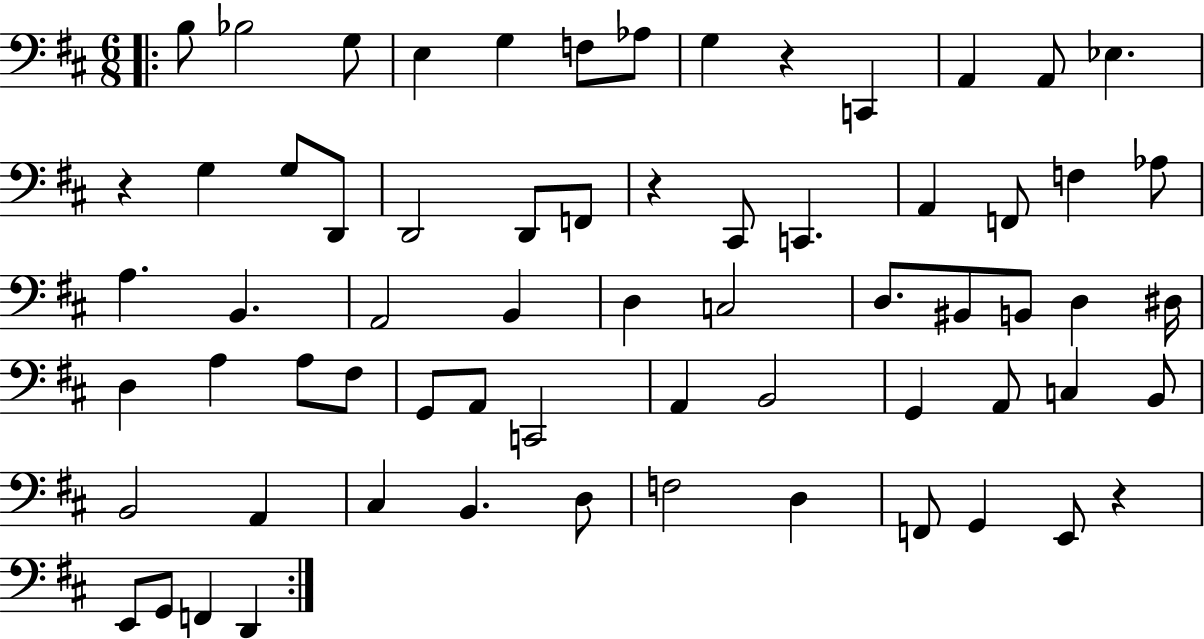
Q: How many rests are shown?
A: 4